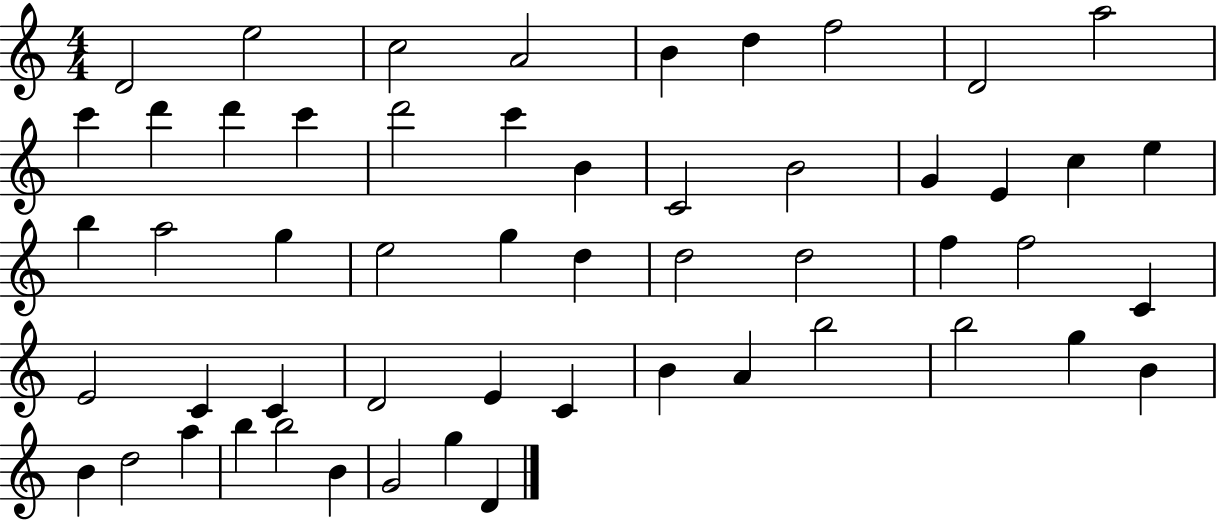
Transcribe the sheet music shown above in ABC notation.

X:1
T:
M:4/4
L:1/8
K:C
D4 e4 | c4 A4 | B2 d2 f4 | D4 a4 |
c'2 d'2 d'2 c'2 | d'4 c'2 B2 | C4 B4 | G2 E2 c2 e2 |
b2 a4 g2 | e4 g2 d2 | d4 d4 | f2 f4 C2 |
E4 C2 C2 | D4 E2 C2 | B2 A2 b4 | b4 g2 B2 |
B2 d4 a2 | b2 b4 B2 | G4 g2 D2 |]